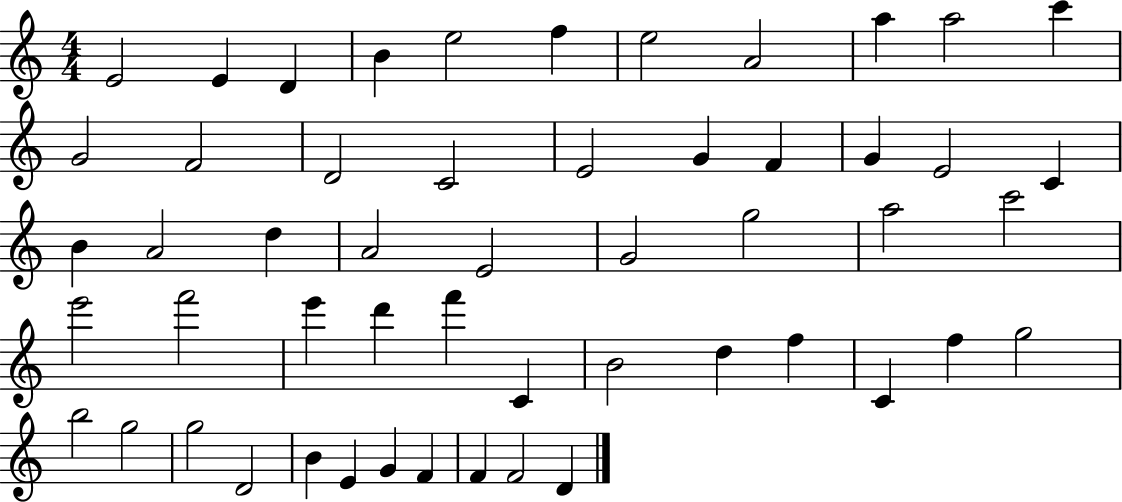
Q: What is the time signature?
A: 4/4